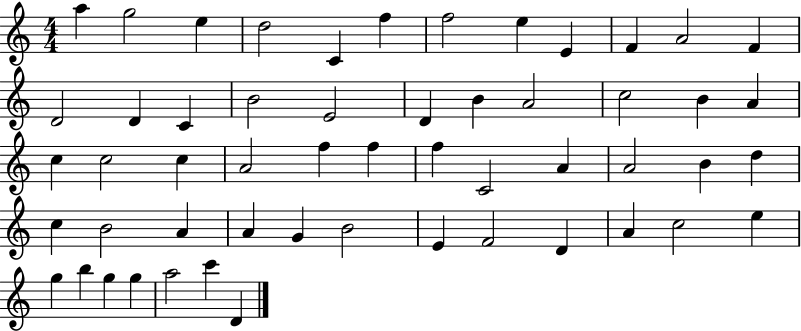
A5/q G5/h E5/q D5/h C4/q F5/q F5/h E5/q E4/q F4/q A4/h F4/q D4/h D4/q C4/q B4/h E4/h D4/q B4/q A4/h C5/h B4/q A4/q C5/q C5/h C5/q A4/h F5/q F5/q F5/q C4/h A4/q A4/h B4/q D5/q C5/q B4/h A4/q A4/q G4/q B4/h E4/q F4/h D4/q A4/q C5/h E5/q G5/q B5/q G5/q G5/q A5/h C6/q D4/q